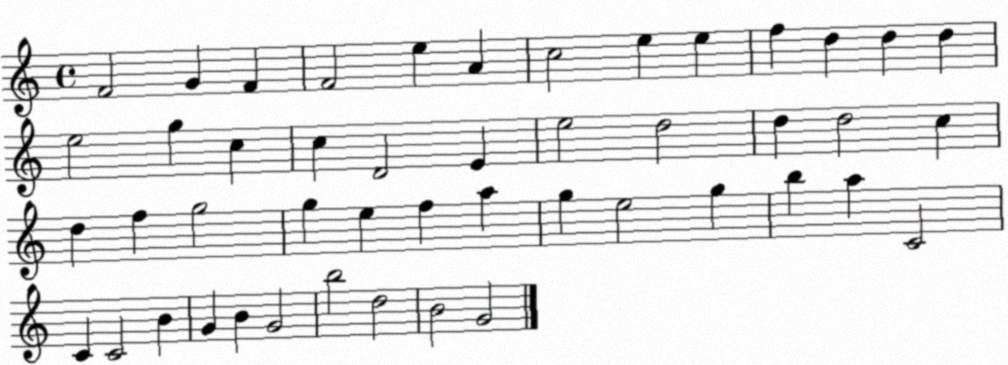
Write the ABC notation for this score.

X:1
T:
M:C
L:1/8
K:C
F4 G2 F2 | F4 e2 A2 | c4 e2 e2 | f2 d2 d2 d2 |
e4 g2 c2 | c2 D4 E2 | e4 d4 | d2 d4 c2 |
d2 f2 g4 | g2 e2 f2 a2 | g2 e4 g2 | b2 a2 C4 |
C2 C4 B2 | G2 B2 G4 | b4 d4 | B4 G4 |]